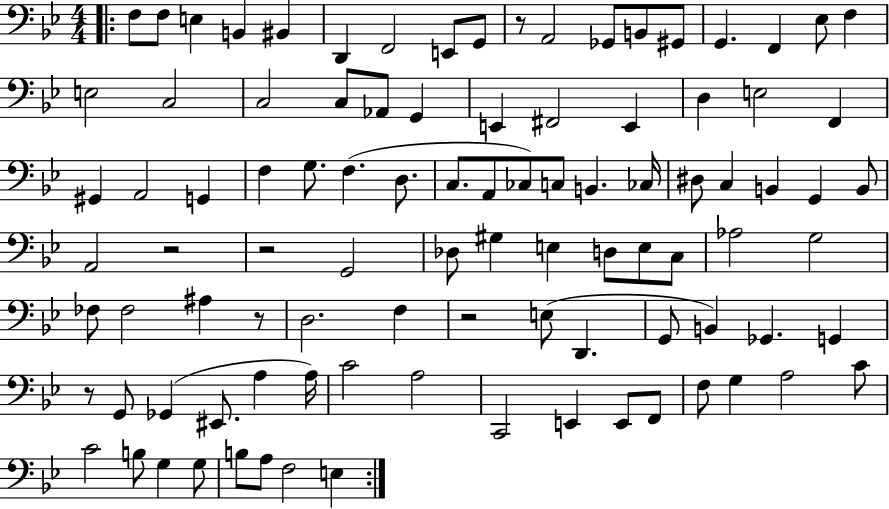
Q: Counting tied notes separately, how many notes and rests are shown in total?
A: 97